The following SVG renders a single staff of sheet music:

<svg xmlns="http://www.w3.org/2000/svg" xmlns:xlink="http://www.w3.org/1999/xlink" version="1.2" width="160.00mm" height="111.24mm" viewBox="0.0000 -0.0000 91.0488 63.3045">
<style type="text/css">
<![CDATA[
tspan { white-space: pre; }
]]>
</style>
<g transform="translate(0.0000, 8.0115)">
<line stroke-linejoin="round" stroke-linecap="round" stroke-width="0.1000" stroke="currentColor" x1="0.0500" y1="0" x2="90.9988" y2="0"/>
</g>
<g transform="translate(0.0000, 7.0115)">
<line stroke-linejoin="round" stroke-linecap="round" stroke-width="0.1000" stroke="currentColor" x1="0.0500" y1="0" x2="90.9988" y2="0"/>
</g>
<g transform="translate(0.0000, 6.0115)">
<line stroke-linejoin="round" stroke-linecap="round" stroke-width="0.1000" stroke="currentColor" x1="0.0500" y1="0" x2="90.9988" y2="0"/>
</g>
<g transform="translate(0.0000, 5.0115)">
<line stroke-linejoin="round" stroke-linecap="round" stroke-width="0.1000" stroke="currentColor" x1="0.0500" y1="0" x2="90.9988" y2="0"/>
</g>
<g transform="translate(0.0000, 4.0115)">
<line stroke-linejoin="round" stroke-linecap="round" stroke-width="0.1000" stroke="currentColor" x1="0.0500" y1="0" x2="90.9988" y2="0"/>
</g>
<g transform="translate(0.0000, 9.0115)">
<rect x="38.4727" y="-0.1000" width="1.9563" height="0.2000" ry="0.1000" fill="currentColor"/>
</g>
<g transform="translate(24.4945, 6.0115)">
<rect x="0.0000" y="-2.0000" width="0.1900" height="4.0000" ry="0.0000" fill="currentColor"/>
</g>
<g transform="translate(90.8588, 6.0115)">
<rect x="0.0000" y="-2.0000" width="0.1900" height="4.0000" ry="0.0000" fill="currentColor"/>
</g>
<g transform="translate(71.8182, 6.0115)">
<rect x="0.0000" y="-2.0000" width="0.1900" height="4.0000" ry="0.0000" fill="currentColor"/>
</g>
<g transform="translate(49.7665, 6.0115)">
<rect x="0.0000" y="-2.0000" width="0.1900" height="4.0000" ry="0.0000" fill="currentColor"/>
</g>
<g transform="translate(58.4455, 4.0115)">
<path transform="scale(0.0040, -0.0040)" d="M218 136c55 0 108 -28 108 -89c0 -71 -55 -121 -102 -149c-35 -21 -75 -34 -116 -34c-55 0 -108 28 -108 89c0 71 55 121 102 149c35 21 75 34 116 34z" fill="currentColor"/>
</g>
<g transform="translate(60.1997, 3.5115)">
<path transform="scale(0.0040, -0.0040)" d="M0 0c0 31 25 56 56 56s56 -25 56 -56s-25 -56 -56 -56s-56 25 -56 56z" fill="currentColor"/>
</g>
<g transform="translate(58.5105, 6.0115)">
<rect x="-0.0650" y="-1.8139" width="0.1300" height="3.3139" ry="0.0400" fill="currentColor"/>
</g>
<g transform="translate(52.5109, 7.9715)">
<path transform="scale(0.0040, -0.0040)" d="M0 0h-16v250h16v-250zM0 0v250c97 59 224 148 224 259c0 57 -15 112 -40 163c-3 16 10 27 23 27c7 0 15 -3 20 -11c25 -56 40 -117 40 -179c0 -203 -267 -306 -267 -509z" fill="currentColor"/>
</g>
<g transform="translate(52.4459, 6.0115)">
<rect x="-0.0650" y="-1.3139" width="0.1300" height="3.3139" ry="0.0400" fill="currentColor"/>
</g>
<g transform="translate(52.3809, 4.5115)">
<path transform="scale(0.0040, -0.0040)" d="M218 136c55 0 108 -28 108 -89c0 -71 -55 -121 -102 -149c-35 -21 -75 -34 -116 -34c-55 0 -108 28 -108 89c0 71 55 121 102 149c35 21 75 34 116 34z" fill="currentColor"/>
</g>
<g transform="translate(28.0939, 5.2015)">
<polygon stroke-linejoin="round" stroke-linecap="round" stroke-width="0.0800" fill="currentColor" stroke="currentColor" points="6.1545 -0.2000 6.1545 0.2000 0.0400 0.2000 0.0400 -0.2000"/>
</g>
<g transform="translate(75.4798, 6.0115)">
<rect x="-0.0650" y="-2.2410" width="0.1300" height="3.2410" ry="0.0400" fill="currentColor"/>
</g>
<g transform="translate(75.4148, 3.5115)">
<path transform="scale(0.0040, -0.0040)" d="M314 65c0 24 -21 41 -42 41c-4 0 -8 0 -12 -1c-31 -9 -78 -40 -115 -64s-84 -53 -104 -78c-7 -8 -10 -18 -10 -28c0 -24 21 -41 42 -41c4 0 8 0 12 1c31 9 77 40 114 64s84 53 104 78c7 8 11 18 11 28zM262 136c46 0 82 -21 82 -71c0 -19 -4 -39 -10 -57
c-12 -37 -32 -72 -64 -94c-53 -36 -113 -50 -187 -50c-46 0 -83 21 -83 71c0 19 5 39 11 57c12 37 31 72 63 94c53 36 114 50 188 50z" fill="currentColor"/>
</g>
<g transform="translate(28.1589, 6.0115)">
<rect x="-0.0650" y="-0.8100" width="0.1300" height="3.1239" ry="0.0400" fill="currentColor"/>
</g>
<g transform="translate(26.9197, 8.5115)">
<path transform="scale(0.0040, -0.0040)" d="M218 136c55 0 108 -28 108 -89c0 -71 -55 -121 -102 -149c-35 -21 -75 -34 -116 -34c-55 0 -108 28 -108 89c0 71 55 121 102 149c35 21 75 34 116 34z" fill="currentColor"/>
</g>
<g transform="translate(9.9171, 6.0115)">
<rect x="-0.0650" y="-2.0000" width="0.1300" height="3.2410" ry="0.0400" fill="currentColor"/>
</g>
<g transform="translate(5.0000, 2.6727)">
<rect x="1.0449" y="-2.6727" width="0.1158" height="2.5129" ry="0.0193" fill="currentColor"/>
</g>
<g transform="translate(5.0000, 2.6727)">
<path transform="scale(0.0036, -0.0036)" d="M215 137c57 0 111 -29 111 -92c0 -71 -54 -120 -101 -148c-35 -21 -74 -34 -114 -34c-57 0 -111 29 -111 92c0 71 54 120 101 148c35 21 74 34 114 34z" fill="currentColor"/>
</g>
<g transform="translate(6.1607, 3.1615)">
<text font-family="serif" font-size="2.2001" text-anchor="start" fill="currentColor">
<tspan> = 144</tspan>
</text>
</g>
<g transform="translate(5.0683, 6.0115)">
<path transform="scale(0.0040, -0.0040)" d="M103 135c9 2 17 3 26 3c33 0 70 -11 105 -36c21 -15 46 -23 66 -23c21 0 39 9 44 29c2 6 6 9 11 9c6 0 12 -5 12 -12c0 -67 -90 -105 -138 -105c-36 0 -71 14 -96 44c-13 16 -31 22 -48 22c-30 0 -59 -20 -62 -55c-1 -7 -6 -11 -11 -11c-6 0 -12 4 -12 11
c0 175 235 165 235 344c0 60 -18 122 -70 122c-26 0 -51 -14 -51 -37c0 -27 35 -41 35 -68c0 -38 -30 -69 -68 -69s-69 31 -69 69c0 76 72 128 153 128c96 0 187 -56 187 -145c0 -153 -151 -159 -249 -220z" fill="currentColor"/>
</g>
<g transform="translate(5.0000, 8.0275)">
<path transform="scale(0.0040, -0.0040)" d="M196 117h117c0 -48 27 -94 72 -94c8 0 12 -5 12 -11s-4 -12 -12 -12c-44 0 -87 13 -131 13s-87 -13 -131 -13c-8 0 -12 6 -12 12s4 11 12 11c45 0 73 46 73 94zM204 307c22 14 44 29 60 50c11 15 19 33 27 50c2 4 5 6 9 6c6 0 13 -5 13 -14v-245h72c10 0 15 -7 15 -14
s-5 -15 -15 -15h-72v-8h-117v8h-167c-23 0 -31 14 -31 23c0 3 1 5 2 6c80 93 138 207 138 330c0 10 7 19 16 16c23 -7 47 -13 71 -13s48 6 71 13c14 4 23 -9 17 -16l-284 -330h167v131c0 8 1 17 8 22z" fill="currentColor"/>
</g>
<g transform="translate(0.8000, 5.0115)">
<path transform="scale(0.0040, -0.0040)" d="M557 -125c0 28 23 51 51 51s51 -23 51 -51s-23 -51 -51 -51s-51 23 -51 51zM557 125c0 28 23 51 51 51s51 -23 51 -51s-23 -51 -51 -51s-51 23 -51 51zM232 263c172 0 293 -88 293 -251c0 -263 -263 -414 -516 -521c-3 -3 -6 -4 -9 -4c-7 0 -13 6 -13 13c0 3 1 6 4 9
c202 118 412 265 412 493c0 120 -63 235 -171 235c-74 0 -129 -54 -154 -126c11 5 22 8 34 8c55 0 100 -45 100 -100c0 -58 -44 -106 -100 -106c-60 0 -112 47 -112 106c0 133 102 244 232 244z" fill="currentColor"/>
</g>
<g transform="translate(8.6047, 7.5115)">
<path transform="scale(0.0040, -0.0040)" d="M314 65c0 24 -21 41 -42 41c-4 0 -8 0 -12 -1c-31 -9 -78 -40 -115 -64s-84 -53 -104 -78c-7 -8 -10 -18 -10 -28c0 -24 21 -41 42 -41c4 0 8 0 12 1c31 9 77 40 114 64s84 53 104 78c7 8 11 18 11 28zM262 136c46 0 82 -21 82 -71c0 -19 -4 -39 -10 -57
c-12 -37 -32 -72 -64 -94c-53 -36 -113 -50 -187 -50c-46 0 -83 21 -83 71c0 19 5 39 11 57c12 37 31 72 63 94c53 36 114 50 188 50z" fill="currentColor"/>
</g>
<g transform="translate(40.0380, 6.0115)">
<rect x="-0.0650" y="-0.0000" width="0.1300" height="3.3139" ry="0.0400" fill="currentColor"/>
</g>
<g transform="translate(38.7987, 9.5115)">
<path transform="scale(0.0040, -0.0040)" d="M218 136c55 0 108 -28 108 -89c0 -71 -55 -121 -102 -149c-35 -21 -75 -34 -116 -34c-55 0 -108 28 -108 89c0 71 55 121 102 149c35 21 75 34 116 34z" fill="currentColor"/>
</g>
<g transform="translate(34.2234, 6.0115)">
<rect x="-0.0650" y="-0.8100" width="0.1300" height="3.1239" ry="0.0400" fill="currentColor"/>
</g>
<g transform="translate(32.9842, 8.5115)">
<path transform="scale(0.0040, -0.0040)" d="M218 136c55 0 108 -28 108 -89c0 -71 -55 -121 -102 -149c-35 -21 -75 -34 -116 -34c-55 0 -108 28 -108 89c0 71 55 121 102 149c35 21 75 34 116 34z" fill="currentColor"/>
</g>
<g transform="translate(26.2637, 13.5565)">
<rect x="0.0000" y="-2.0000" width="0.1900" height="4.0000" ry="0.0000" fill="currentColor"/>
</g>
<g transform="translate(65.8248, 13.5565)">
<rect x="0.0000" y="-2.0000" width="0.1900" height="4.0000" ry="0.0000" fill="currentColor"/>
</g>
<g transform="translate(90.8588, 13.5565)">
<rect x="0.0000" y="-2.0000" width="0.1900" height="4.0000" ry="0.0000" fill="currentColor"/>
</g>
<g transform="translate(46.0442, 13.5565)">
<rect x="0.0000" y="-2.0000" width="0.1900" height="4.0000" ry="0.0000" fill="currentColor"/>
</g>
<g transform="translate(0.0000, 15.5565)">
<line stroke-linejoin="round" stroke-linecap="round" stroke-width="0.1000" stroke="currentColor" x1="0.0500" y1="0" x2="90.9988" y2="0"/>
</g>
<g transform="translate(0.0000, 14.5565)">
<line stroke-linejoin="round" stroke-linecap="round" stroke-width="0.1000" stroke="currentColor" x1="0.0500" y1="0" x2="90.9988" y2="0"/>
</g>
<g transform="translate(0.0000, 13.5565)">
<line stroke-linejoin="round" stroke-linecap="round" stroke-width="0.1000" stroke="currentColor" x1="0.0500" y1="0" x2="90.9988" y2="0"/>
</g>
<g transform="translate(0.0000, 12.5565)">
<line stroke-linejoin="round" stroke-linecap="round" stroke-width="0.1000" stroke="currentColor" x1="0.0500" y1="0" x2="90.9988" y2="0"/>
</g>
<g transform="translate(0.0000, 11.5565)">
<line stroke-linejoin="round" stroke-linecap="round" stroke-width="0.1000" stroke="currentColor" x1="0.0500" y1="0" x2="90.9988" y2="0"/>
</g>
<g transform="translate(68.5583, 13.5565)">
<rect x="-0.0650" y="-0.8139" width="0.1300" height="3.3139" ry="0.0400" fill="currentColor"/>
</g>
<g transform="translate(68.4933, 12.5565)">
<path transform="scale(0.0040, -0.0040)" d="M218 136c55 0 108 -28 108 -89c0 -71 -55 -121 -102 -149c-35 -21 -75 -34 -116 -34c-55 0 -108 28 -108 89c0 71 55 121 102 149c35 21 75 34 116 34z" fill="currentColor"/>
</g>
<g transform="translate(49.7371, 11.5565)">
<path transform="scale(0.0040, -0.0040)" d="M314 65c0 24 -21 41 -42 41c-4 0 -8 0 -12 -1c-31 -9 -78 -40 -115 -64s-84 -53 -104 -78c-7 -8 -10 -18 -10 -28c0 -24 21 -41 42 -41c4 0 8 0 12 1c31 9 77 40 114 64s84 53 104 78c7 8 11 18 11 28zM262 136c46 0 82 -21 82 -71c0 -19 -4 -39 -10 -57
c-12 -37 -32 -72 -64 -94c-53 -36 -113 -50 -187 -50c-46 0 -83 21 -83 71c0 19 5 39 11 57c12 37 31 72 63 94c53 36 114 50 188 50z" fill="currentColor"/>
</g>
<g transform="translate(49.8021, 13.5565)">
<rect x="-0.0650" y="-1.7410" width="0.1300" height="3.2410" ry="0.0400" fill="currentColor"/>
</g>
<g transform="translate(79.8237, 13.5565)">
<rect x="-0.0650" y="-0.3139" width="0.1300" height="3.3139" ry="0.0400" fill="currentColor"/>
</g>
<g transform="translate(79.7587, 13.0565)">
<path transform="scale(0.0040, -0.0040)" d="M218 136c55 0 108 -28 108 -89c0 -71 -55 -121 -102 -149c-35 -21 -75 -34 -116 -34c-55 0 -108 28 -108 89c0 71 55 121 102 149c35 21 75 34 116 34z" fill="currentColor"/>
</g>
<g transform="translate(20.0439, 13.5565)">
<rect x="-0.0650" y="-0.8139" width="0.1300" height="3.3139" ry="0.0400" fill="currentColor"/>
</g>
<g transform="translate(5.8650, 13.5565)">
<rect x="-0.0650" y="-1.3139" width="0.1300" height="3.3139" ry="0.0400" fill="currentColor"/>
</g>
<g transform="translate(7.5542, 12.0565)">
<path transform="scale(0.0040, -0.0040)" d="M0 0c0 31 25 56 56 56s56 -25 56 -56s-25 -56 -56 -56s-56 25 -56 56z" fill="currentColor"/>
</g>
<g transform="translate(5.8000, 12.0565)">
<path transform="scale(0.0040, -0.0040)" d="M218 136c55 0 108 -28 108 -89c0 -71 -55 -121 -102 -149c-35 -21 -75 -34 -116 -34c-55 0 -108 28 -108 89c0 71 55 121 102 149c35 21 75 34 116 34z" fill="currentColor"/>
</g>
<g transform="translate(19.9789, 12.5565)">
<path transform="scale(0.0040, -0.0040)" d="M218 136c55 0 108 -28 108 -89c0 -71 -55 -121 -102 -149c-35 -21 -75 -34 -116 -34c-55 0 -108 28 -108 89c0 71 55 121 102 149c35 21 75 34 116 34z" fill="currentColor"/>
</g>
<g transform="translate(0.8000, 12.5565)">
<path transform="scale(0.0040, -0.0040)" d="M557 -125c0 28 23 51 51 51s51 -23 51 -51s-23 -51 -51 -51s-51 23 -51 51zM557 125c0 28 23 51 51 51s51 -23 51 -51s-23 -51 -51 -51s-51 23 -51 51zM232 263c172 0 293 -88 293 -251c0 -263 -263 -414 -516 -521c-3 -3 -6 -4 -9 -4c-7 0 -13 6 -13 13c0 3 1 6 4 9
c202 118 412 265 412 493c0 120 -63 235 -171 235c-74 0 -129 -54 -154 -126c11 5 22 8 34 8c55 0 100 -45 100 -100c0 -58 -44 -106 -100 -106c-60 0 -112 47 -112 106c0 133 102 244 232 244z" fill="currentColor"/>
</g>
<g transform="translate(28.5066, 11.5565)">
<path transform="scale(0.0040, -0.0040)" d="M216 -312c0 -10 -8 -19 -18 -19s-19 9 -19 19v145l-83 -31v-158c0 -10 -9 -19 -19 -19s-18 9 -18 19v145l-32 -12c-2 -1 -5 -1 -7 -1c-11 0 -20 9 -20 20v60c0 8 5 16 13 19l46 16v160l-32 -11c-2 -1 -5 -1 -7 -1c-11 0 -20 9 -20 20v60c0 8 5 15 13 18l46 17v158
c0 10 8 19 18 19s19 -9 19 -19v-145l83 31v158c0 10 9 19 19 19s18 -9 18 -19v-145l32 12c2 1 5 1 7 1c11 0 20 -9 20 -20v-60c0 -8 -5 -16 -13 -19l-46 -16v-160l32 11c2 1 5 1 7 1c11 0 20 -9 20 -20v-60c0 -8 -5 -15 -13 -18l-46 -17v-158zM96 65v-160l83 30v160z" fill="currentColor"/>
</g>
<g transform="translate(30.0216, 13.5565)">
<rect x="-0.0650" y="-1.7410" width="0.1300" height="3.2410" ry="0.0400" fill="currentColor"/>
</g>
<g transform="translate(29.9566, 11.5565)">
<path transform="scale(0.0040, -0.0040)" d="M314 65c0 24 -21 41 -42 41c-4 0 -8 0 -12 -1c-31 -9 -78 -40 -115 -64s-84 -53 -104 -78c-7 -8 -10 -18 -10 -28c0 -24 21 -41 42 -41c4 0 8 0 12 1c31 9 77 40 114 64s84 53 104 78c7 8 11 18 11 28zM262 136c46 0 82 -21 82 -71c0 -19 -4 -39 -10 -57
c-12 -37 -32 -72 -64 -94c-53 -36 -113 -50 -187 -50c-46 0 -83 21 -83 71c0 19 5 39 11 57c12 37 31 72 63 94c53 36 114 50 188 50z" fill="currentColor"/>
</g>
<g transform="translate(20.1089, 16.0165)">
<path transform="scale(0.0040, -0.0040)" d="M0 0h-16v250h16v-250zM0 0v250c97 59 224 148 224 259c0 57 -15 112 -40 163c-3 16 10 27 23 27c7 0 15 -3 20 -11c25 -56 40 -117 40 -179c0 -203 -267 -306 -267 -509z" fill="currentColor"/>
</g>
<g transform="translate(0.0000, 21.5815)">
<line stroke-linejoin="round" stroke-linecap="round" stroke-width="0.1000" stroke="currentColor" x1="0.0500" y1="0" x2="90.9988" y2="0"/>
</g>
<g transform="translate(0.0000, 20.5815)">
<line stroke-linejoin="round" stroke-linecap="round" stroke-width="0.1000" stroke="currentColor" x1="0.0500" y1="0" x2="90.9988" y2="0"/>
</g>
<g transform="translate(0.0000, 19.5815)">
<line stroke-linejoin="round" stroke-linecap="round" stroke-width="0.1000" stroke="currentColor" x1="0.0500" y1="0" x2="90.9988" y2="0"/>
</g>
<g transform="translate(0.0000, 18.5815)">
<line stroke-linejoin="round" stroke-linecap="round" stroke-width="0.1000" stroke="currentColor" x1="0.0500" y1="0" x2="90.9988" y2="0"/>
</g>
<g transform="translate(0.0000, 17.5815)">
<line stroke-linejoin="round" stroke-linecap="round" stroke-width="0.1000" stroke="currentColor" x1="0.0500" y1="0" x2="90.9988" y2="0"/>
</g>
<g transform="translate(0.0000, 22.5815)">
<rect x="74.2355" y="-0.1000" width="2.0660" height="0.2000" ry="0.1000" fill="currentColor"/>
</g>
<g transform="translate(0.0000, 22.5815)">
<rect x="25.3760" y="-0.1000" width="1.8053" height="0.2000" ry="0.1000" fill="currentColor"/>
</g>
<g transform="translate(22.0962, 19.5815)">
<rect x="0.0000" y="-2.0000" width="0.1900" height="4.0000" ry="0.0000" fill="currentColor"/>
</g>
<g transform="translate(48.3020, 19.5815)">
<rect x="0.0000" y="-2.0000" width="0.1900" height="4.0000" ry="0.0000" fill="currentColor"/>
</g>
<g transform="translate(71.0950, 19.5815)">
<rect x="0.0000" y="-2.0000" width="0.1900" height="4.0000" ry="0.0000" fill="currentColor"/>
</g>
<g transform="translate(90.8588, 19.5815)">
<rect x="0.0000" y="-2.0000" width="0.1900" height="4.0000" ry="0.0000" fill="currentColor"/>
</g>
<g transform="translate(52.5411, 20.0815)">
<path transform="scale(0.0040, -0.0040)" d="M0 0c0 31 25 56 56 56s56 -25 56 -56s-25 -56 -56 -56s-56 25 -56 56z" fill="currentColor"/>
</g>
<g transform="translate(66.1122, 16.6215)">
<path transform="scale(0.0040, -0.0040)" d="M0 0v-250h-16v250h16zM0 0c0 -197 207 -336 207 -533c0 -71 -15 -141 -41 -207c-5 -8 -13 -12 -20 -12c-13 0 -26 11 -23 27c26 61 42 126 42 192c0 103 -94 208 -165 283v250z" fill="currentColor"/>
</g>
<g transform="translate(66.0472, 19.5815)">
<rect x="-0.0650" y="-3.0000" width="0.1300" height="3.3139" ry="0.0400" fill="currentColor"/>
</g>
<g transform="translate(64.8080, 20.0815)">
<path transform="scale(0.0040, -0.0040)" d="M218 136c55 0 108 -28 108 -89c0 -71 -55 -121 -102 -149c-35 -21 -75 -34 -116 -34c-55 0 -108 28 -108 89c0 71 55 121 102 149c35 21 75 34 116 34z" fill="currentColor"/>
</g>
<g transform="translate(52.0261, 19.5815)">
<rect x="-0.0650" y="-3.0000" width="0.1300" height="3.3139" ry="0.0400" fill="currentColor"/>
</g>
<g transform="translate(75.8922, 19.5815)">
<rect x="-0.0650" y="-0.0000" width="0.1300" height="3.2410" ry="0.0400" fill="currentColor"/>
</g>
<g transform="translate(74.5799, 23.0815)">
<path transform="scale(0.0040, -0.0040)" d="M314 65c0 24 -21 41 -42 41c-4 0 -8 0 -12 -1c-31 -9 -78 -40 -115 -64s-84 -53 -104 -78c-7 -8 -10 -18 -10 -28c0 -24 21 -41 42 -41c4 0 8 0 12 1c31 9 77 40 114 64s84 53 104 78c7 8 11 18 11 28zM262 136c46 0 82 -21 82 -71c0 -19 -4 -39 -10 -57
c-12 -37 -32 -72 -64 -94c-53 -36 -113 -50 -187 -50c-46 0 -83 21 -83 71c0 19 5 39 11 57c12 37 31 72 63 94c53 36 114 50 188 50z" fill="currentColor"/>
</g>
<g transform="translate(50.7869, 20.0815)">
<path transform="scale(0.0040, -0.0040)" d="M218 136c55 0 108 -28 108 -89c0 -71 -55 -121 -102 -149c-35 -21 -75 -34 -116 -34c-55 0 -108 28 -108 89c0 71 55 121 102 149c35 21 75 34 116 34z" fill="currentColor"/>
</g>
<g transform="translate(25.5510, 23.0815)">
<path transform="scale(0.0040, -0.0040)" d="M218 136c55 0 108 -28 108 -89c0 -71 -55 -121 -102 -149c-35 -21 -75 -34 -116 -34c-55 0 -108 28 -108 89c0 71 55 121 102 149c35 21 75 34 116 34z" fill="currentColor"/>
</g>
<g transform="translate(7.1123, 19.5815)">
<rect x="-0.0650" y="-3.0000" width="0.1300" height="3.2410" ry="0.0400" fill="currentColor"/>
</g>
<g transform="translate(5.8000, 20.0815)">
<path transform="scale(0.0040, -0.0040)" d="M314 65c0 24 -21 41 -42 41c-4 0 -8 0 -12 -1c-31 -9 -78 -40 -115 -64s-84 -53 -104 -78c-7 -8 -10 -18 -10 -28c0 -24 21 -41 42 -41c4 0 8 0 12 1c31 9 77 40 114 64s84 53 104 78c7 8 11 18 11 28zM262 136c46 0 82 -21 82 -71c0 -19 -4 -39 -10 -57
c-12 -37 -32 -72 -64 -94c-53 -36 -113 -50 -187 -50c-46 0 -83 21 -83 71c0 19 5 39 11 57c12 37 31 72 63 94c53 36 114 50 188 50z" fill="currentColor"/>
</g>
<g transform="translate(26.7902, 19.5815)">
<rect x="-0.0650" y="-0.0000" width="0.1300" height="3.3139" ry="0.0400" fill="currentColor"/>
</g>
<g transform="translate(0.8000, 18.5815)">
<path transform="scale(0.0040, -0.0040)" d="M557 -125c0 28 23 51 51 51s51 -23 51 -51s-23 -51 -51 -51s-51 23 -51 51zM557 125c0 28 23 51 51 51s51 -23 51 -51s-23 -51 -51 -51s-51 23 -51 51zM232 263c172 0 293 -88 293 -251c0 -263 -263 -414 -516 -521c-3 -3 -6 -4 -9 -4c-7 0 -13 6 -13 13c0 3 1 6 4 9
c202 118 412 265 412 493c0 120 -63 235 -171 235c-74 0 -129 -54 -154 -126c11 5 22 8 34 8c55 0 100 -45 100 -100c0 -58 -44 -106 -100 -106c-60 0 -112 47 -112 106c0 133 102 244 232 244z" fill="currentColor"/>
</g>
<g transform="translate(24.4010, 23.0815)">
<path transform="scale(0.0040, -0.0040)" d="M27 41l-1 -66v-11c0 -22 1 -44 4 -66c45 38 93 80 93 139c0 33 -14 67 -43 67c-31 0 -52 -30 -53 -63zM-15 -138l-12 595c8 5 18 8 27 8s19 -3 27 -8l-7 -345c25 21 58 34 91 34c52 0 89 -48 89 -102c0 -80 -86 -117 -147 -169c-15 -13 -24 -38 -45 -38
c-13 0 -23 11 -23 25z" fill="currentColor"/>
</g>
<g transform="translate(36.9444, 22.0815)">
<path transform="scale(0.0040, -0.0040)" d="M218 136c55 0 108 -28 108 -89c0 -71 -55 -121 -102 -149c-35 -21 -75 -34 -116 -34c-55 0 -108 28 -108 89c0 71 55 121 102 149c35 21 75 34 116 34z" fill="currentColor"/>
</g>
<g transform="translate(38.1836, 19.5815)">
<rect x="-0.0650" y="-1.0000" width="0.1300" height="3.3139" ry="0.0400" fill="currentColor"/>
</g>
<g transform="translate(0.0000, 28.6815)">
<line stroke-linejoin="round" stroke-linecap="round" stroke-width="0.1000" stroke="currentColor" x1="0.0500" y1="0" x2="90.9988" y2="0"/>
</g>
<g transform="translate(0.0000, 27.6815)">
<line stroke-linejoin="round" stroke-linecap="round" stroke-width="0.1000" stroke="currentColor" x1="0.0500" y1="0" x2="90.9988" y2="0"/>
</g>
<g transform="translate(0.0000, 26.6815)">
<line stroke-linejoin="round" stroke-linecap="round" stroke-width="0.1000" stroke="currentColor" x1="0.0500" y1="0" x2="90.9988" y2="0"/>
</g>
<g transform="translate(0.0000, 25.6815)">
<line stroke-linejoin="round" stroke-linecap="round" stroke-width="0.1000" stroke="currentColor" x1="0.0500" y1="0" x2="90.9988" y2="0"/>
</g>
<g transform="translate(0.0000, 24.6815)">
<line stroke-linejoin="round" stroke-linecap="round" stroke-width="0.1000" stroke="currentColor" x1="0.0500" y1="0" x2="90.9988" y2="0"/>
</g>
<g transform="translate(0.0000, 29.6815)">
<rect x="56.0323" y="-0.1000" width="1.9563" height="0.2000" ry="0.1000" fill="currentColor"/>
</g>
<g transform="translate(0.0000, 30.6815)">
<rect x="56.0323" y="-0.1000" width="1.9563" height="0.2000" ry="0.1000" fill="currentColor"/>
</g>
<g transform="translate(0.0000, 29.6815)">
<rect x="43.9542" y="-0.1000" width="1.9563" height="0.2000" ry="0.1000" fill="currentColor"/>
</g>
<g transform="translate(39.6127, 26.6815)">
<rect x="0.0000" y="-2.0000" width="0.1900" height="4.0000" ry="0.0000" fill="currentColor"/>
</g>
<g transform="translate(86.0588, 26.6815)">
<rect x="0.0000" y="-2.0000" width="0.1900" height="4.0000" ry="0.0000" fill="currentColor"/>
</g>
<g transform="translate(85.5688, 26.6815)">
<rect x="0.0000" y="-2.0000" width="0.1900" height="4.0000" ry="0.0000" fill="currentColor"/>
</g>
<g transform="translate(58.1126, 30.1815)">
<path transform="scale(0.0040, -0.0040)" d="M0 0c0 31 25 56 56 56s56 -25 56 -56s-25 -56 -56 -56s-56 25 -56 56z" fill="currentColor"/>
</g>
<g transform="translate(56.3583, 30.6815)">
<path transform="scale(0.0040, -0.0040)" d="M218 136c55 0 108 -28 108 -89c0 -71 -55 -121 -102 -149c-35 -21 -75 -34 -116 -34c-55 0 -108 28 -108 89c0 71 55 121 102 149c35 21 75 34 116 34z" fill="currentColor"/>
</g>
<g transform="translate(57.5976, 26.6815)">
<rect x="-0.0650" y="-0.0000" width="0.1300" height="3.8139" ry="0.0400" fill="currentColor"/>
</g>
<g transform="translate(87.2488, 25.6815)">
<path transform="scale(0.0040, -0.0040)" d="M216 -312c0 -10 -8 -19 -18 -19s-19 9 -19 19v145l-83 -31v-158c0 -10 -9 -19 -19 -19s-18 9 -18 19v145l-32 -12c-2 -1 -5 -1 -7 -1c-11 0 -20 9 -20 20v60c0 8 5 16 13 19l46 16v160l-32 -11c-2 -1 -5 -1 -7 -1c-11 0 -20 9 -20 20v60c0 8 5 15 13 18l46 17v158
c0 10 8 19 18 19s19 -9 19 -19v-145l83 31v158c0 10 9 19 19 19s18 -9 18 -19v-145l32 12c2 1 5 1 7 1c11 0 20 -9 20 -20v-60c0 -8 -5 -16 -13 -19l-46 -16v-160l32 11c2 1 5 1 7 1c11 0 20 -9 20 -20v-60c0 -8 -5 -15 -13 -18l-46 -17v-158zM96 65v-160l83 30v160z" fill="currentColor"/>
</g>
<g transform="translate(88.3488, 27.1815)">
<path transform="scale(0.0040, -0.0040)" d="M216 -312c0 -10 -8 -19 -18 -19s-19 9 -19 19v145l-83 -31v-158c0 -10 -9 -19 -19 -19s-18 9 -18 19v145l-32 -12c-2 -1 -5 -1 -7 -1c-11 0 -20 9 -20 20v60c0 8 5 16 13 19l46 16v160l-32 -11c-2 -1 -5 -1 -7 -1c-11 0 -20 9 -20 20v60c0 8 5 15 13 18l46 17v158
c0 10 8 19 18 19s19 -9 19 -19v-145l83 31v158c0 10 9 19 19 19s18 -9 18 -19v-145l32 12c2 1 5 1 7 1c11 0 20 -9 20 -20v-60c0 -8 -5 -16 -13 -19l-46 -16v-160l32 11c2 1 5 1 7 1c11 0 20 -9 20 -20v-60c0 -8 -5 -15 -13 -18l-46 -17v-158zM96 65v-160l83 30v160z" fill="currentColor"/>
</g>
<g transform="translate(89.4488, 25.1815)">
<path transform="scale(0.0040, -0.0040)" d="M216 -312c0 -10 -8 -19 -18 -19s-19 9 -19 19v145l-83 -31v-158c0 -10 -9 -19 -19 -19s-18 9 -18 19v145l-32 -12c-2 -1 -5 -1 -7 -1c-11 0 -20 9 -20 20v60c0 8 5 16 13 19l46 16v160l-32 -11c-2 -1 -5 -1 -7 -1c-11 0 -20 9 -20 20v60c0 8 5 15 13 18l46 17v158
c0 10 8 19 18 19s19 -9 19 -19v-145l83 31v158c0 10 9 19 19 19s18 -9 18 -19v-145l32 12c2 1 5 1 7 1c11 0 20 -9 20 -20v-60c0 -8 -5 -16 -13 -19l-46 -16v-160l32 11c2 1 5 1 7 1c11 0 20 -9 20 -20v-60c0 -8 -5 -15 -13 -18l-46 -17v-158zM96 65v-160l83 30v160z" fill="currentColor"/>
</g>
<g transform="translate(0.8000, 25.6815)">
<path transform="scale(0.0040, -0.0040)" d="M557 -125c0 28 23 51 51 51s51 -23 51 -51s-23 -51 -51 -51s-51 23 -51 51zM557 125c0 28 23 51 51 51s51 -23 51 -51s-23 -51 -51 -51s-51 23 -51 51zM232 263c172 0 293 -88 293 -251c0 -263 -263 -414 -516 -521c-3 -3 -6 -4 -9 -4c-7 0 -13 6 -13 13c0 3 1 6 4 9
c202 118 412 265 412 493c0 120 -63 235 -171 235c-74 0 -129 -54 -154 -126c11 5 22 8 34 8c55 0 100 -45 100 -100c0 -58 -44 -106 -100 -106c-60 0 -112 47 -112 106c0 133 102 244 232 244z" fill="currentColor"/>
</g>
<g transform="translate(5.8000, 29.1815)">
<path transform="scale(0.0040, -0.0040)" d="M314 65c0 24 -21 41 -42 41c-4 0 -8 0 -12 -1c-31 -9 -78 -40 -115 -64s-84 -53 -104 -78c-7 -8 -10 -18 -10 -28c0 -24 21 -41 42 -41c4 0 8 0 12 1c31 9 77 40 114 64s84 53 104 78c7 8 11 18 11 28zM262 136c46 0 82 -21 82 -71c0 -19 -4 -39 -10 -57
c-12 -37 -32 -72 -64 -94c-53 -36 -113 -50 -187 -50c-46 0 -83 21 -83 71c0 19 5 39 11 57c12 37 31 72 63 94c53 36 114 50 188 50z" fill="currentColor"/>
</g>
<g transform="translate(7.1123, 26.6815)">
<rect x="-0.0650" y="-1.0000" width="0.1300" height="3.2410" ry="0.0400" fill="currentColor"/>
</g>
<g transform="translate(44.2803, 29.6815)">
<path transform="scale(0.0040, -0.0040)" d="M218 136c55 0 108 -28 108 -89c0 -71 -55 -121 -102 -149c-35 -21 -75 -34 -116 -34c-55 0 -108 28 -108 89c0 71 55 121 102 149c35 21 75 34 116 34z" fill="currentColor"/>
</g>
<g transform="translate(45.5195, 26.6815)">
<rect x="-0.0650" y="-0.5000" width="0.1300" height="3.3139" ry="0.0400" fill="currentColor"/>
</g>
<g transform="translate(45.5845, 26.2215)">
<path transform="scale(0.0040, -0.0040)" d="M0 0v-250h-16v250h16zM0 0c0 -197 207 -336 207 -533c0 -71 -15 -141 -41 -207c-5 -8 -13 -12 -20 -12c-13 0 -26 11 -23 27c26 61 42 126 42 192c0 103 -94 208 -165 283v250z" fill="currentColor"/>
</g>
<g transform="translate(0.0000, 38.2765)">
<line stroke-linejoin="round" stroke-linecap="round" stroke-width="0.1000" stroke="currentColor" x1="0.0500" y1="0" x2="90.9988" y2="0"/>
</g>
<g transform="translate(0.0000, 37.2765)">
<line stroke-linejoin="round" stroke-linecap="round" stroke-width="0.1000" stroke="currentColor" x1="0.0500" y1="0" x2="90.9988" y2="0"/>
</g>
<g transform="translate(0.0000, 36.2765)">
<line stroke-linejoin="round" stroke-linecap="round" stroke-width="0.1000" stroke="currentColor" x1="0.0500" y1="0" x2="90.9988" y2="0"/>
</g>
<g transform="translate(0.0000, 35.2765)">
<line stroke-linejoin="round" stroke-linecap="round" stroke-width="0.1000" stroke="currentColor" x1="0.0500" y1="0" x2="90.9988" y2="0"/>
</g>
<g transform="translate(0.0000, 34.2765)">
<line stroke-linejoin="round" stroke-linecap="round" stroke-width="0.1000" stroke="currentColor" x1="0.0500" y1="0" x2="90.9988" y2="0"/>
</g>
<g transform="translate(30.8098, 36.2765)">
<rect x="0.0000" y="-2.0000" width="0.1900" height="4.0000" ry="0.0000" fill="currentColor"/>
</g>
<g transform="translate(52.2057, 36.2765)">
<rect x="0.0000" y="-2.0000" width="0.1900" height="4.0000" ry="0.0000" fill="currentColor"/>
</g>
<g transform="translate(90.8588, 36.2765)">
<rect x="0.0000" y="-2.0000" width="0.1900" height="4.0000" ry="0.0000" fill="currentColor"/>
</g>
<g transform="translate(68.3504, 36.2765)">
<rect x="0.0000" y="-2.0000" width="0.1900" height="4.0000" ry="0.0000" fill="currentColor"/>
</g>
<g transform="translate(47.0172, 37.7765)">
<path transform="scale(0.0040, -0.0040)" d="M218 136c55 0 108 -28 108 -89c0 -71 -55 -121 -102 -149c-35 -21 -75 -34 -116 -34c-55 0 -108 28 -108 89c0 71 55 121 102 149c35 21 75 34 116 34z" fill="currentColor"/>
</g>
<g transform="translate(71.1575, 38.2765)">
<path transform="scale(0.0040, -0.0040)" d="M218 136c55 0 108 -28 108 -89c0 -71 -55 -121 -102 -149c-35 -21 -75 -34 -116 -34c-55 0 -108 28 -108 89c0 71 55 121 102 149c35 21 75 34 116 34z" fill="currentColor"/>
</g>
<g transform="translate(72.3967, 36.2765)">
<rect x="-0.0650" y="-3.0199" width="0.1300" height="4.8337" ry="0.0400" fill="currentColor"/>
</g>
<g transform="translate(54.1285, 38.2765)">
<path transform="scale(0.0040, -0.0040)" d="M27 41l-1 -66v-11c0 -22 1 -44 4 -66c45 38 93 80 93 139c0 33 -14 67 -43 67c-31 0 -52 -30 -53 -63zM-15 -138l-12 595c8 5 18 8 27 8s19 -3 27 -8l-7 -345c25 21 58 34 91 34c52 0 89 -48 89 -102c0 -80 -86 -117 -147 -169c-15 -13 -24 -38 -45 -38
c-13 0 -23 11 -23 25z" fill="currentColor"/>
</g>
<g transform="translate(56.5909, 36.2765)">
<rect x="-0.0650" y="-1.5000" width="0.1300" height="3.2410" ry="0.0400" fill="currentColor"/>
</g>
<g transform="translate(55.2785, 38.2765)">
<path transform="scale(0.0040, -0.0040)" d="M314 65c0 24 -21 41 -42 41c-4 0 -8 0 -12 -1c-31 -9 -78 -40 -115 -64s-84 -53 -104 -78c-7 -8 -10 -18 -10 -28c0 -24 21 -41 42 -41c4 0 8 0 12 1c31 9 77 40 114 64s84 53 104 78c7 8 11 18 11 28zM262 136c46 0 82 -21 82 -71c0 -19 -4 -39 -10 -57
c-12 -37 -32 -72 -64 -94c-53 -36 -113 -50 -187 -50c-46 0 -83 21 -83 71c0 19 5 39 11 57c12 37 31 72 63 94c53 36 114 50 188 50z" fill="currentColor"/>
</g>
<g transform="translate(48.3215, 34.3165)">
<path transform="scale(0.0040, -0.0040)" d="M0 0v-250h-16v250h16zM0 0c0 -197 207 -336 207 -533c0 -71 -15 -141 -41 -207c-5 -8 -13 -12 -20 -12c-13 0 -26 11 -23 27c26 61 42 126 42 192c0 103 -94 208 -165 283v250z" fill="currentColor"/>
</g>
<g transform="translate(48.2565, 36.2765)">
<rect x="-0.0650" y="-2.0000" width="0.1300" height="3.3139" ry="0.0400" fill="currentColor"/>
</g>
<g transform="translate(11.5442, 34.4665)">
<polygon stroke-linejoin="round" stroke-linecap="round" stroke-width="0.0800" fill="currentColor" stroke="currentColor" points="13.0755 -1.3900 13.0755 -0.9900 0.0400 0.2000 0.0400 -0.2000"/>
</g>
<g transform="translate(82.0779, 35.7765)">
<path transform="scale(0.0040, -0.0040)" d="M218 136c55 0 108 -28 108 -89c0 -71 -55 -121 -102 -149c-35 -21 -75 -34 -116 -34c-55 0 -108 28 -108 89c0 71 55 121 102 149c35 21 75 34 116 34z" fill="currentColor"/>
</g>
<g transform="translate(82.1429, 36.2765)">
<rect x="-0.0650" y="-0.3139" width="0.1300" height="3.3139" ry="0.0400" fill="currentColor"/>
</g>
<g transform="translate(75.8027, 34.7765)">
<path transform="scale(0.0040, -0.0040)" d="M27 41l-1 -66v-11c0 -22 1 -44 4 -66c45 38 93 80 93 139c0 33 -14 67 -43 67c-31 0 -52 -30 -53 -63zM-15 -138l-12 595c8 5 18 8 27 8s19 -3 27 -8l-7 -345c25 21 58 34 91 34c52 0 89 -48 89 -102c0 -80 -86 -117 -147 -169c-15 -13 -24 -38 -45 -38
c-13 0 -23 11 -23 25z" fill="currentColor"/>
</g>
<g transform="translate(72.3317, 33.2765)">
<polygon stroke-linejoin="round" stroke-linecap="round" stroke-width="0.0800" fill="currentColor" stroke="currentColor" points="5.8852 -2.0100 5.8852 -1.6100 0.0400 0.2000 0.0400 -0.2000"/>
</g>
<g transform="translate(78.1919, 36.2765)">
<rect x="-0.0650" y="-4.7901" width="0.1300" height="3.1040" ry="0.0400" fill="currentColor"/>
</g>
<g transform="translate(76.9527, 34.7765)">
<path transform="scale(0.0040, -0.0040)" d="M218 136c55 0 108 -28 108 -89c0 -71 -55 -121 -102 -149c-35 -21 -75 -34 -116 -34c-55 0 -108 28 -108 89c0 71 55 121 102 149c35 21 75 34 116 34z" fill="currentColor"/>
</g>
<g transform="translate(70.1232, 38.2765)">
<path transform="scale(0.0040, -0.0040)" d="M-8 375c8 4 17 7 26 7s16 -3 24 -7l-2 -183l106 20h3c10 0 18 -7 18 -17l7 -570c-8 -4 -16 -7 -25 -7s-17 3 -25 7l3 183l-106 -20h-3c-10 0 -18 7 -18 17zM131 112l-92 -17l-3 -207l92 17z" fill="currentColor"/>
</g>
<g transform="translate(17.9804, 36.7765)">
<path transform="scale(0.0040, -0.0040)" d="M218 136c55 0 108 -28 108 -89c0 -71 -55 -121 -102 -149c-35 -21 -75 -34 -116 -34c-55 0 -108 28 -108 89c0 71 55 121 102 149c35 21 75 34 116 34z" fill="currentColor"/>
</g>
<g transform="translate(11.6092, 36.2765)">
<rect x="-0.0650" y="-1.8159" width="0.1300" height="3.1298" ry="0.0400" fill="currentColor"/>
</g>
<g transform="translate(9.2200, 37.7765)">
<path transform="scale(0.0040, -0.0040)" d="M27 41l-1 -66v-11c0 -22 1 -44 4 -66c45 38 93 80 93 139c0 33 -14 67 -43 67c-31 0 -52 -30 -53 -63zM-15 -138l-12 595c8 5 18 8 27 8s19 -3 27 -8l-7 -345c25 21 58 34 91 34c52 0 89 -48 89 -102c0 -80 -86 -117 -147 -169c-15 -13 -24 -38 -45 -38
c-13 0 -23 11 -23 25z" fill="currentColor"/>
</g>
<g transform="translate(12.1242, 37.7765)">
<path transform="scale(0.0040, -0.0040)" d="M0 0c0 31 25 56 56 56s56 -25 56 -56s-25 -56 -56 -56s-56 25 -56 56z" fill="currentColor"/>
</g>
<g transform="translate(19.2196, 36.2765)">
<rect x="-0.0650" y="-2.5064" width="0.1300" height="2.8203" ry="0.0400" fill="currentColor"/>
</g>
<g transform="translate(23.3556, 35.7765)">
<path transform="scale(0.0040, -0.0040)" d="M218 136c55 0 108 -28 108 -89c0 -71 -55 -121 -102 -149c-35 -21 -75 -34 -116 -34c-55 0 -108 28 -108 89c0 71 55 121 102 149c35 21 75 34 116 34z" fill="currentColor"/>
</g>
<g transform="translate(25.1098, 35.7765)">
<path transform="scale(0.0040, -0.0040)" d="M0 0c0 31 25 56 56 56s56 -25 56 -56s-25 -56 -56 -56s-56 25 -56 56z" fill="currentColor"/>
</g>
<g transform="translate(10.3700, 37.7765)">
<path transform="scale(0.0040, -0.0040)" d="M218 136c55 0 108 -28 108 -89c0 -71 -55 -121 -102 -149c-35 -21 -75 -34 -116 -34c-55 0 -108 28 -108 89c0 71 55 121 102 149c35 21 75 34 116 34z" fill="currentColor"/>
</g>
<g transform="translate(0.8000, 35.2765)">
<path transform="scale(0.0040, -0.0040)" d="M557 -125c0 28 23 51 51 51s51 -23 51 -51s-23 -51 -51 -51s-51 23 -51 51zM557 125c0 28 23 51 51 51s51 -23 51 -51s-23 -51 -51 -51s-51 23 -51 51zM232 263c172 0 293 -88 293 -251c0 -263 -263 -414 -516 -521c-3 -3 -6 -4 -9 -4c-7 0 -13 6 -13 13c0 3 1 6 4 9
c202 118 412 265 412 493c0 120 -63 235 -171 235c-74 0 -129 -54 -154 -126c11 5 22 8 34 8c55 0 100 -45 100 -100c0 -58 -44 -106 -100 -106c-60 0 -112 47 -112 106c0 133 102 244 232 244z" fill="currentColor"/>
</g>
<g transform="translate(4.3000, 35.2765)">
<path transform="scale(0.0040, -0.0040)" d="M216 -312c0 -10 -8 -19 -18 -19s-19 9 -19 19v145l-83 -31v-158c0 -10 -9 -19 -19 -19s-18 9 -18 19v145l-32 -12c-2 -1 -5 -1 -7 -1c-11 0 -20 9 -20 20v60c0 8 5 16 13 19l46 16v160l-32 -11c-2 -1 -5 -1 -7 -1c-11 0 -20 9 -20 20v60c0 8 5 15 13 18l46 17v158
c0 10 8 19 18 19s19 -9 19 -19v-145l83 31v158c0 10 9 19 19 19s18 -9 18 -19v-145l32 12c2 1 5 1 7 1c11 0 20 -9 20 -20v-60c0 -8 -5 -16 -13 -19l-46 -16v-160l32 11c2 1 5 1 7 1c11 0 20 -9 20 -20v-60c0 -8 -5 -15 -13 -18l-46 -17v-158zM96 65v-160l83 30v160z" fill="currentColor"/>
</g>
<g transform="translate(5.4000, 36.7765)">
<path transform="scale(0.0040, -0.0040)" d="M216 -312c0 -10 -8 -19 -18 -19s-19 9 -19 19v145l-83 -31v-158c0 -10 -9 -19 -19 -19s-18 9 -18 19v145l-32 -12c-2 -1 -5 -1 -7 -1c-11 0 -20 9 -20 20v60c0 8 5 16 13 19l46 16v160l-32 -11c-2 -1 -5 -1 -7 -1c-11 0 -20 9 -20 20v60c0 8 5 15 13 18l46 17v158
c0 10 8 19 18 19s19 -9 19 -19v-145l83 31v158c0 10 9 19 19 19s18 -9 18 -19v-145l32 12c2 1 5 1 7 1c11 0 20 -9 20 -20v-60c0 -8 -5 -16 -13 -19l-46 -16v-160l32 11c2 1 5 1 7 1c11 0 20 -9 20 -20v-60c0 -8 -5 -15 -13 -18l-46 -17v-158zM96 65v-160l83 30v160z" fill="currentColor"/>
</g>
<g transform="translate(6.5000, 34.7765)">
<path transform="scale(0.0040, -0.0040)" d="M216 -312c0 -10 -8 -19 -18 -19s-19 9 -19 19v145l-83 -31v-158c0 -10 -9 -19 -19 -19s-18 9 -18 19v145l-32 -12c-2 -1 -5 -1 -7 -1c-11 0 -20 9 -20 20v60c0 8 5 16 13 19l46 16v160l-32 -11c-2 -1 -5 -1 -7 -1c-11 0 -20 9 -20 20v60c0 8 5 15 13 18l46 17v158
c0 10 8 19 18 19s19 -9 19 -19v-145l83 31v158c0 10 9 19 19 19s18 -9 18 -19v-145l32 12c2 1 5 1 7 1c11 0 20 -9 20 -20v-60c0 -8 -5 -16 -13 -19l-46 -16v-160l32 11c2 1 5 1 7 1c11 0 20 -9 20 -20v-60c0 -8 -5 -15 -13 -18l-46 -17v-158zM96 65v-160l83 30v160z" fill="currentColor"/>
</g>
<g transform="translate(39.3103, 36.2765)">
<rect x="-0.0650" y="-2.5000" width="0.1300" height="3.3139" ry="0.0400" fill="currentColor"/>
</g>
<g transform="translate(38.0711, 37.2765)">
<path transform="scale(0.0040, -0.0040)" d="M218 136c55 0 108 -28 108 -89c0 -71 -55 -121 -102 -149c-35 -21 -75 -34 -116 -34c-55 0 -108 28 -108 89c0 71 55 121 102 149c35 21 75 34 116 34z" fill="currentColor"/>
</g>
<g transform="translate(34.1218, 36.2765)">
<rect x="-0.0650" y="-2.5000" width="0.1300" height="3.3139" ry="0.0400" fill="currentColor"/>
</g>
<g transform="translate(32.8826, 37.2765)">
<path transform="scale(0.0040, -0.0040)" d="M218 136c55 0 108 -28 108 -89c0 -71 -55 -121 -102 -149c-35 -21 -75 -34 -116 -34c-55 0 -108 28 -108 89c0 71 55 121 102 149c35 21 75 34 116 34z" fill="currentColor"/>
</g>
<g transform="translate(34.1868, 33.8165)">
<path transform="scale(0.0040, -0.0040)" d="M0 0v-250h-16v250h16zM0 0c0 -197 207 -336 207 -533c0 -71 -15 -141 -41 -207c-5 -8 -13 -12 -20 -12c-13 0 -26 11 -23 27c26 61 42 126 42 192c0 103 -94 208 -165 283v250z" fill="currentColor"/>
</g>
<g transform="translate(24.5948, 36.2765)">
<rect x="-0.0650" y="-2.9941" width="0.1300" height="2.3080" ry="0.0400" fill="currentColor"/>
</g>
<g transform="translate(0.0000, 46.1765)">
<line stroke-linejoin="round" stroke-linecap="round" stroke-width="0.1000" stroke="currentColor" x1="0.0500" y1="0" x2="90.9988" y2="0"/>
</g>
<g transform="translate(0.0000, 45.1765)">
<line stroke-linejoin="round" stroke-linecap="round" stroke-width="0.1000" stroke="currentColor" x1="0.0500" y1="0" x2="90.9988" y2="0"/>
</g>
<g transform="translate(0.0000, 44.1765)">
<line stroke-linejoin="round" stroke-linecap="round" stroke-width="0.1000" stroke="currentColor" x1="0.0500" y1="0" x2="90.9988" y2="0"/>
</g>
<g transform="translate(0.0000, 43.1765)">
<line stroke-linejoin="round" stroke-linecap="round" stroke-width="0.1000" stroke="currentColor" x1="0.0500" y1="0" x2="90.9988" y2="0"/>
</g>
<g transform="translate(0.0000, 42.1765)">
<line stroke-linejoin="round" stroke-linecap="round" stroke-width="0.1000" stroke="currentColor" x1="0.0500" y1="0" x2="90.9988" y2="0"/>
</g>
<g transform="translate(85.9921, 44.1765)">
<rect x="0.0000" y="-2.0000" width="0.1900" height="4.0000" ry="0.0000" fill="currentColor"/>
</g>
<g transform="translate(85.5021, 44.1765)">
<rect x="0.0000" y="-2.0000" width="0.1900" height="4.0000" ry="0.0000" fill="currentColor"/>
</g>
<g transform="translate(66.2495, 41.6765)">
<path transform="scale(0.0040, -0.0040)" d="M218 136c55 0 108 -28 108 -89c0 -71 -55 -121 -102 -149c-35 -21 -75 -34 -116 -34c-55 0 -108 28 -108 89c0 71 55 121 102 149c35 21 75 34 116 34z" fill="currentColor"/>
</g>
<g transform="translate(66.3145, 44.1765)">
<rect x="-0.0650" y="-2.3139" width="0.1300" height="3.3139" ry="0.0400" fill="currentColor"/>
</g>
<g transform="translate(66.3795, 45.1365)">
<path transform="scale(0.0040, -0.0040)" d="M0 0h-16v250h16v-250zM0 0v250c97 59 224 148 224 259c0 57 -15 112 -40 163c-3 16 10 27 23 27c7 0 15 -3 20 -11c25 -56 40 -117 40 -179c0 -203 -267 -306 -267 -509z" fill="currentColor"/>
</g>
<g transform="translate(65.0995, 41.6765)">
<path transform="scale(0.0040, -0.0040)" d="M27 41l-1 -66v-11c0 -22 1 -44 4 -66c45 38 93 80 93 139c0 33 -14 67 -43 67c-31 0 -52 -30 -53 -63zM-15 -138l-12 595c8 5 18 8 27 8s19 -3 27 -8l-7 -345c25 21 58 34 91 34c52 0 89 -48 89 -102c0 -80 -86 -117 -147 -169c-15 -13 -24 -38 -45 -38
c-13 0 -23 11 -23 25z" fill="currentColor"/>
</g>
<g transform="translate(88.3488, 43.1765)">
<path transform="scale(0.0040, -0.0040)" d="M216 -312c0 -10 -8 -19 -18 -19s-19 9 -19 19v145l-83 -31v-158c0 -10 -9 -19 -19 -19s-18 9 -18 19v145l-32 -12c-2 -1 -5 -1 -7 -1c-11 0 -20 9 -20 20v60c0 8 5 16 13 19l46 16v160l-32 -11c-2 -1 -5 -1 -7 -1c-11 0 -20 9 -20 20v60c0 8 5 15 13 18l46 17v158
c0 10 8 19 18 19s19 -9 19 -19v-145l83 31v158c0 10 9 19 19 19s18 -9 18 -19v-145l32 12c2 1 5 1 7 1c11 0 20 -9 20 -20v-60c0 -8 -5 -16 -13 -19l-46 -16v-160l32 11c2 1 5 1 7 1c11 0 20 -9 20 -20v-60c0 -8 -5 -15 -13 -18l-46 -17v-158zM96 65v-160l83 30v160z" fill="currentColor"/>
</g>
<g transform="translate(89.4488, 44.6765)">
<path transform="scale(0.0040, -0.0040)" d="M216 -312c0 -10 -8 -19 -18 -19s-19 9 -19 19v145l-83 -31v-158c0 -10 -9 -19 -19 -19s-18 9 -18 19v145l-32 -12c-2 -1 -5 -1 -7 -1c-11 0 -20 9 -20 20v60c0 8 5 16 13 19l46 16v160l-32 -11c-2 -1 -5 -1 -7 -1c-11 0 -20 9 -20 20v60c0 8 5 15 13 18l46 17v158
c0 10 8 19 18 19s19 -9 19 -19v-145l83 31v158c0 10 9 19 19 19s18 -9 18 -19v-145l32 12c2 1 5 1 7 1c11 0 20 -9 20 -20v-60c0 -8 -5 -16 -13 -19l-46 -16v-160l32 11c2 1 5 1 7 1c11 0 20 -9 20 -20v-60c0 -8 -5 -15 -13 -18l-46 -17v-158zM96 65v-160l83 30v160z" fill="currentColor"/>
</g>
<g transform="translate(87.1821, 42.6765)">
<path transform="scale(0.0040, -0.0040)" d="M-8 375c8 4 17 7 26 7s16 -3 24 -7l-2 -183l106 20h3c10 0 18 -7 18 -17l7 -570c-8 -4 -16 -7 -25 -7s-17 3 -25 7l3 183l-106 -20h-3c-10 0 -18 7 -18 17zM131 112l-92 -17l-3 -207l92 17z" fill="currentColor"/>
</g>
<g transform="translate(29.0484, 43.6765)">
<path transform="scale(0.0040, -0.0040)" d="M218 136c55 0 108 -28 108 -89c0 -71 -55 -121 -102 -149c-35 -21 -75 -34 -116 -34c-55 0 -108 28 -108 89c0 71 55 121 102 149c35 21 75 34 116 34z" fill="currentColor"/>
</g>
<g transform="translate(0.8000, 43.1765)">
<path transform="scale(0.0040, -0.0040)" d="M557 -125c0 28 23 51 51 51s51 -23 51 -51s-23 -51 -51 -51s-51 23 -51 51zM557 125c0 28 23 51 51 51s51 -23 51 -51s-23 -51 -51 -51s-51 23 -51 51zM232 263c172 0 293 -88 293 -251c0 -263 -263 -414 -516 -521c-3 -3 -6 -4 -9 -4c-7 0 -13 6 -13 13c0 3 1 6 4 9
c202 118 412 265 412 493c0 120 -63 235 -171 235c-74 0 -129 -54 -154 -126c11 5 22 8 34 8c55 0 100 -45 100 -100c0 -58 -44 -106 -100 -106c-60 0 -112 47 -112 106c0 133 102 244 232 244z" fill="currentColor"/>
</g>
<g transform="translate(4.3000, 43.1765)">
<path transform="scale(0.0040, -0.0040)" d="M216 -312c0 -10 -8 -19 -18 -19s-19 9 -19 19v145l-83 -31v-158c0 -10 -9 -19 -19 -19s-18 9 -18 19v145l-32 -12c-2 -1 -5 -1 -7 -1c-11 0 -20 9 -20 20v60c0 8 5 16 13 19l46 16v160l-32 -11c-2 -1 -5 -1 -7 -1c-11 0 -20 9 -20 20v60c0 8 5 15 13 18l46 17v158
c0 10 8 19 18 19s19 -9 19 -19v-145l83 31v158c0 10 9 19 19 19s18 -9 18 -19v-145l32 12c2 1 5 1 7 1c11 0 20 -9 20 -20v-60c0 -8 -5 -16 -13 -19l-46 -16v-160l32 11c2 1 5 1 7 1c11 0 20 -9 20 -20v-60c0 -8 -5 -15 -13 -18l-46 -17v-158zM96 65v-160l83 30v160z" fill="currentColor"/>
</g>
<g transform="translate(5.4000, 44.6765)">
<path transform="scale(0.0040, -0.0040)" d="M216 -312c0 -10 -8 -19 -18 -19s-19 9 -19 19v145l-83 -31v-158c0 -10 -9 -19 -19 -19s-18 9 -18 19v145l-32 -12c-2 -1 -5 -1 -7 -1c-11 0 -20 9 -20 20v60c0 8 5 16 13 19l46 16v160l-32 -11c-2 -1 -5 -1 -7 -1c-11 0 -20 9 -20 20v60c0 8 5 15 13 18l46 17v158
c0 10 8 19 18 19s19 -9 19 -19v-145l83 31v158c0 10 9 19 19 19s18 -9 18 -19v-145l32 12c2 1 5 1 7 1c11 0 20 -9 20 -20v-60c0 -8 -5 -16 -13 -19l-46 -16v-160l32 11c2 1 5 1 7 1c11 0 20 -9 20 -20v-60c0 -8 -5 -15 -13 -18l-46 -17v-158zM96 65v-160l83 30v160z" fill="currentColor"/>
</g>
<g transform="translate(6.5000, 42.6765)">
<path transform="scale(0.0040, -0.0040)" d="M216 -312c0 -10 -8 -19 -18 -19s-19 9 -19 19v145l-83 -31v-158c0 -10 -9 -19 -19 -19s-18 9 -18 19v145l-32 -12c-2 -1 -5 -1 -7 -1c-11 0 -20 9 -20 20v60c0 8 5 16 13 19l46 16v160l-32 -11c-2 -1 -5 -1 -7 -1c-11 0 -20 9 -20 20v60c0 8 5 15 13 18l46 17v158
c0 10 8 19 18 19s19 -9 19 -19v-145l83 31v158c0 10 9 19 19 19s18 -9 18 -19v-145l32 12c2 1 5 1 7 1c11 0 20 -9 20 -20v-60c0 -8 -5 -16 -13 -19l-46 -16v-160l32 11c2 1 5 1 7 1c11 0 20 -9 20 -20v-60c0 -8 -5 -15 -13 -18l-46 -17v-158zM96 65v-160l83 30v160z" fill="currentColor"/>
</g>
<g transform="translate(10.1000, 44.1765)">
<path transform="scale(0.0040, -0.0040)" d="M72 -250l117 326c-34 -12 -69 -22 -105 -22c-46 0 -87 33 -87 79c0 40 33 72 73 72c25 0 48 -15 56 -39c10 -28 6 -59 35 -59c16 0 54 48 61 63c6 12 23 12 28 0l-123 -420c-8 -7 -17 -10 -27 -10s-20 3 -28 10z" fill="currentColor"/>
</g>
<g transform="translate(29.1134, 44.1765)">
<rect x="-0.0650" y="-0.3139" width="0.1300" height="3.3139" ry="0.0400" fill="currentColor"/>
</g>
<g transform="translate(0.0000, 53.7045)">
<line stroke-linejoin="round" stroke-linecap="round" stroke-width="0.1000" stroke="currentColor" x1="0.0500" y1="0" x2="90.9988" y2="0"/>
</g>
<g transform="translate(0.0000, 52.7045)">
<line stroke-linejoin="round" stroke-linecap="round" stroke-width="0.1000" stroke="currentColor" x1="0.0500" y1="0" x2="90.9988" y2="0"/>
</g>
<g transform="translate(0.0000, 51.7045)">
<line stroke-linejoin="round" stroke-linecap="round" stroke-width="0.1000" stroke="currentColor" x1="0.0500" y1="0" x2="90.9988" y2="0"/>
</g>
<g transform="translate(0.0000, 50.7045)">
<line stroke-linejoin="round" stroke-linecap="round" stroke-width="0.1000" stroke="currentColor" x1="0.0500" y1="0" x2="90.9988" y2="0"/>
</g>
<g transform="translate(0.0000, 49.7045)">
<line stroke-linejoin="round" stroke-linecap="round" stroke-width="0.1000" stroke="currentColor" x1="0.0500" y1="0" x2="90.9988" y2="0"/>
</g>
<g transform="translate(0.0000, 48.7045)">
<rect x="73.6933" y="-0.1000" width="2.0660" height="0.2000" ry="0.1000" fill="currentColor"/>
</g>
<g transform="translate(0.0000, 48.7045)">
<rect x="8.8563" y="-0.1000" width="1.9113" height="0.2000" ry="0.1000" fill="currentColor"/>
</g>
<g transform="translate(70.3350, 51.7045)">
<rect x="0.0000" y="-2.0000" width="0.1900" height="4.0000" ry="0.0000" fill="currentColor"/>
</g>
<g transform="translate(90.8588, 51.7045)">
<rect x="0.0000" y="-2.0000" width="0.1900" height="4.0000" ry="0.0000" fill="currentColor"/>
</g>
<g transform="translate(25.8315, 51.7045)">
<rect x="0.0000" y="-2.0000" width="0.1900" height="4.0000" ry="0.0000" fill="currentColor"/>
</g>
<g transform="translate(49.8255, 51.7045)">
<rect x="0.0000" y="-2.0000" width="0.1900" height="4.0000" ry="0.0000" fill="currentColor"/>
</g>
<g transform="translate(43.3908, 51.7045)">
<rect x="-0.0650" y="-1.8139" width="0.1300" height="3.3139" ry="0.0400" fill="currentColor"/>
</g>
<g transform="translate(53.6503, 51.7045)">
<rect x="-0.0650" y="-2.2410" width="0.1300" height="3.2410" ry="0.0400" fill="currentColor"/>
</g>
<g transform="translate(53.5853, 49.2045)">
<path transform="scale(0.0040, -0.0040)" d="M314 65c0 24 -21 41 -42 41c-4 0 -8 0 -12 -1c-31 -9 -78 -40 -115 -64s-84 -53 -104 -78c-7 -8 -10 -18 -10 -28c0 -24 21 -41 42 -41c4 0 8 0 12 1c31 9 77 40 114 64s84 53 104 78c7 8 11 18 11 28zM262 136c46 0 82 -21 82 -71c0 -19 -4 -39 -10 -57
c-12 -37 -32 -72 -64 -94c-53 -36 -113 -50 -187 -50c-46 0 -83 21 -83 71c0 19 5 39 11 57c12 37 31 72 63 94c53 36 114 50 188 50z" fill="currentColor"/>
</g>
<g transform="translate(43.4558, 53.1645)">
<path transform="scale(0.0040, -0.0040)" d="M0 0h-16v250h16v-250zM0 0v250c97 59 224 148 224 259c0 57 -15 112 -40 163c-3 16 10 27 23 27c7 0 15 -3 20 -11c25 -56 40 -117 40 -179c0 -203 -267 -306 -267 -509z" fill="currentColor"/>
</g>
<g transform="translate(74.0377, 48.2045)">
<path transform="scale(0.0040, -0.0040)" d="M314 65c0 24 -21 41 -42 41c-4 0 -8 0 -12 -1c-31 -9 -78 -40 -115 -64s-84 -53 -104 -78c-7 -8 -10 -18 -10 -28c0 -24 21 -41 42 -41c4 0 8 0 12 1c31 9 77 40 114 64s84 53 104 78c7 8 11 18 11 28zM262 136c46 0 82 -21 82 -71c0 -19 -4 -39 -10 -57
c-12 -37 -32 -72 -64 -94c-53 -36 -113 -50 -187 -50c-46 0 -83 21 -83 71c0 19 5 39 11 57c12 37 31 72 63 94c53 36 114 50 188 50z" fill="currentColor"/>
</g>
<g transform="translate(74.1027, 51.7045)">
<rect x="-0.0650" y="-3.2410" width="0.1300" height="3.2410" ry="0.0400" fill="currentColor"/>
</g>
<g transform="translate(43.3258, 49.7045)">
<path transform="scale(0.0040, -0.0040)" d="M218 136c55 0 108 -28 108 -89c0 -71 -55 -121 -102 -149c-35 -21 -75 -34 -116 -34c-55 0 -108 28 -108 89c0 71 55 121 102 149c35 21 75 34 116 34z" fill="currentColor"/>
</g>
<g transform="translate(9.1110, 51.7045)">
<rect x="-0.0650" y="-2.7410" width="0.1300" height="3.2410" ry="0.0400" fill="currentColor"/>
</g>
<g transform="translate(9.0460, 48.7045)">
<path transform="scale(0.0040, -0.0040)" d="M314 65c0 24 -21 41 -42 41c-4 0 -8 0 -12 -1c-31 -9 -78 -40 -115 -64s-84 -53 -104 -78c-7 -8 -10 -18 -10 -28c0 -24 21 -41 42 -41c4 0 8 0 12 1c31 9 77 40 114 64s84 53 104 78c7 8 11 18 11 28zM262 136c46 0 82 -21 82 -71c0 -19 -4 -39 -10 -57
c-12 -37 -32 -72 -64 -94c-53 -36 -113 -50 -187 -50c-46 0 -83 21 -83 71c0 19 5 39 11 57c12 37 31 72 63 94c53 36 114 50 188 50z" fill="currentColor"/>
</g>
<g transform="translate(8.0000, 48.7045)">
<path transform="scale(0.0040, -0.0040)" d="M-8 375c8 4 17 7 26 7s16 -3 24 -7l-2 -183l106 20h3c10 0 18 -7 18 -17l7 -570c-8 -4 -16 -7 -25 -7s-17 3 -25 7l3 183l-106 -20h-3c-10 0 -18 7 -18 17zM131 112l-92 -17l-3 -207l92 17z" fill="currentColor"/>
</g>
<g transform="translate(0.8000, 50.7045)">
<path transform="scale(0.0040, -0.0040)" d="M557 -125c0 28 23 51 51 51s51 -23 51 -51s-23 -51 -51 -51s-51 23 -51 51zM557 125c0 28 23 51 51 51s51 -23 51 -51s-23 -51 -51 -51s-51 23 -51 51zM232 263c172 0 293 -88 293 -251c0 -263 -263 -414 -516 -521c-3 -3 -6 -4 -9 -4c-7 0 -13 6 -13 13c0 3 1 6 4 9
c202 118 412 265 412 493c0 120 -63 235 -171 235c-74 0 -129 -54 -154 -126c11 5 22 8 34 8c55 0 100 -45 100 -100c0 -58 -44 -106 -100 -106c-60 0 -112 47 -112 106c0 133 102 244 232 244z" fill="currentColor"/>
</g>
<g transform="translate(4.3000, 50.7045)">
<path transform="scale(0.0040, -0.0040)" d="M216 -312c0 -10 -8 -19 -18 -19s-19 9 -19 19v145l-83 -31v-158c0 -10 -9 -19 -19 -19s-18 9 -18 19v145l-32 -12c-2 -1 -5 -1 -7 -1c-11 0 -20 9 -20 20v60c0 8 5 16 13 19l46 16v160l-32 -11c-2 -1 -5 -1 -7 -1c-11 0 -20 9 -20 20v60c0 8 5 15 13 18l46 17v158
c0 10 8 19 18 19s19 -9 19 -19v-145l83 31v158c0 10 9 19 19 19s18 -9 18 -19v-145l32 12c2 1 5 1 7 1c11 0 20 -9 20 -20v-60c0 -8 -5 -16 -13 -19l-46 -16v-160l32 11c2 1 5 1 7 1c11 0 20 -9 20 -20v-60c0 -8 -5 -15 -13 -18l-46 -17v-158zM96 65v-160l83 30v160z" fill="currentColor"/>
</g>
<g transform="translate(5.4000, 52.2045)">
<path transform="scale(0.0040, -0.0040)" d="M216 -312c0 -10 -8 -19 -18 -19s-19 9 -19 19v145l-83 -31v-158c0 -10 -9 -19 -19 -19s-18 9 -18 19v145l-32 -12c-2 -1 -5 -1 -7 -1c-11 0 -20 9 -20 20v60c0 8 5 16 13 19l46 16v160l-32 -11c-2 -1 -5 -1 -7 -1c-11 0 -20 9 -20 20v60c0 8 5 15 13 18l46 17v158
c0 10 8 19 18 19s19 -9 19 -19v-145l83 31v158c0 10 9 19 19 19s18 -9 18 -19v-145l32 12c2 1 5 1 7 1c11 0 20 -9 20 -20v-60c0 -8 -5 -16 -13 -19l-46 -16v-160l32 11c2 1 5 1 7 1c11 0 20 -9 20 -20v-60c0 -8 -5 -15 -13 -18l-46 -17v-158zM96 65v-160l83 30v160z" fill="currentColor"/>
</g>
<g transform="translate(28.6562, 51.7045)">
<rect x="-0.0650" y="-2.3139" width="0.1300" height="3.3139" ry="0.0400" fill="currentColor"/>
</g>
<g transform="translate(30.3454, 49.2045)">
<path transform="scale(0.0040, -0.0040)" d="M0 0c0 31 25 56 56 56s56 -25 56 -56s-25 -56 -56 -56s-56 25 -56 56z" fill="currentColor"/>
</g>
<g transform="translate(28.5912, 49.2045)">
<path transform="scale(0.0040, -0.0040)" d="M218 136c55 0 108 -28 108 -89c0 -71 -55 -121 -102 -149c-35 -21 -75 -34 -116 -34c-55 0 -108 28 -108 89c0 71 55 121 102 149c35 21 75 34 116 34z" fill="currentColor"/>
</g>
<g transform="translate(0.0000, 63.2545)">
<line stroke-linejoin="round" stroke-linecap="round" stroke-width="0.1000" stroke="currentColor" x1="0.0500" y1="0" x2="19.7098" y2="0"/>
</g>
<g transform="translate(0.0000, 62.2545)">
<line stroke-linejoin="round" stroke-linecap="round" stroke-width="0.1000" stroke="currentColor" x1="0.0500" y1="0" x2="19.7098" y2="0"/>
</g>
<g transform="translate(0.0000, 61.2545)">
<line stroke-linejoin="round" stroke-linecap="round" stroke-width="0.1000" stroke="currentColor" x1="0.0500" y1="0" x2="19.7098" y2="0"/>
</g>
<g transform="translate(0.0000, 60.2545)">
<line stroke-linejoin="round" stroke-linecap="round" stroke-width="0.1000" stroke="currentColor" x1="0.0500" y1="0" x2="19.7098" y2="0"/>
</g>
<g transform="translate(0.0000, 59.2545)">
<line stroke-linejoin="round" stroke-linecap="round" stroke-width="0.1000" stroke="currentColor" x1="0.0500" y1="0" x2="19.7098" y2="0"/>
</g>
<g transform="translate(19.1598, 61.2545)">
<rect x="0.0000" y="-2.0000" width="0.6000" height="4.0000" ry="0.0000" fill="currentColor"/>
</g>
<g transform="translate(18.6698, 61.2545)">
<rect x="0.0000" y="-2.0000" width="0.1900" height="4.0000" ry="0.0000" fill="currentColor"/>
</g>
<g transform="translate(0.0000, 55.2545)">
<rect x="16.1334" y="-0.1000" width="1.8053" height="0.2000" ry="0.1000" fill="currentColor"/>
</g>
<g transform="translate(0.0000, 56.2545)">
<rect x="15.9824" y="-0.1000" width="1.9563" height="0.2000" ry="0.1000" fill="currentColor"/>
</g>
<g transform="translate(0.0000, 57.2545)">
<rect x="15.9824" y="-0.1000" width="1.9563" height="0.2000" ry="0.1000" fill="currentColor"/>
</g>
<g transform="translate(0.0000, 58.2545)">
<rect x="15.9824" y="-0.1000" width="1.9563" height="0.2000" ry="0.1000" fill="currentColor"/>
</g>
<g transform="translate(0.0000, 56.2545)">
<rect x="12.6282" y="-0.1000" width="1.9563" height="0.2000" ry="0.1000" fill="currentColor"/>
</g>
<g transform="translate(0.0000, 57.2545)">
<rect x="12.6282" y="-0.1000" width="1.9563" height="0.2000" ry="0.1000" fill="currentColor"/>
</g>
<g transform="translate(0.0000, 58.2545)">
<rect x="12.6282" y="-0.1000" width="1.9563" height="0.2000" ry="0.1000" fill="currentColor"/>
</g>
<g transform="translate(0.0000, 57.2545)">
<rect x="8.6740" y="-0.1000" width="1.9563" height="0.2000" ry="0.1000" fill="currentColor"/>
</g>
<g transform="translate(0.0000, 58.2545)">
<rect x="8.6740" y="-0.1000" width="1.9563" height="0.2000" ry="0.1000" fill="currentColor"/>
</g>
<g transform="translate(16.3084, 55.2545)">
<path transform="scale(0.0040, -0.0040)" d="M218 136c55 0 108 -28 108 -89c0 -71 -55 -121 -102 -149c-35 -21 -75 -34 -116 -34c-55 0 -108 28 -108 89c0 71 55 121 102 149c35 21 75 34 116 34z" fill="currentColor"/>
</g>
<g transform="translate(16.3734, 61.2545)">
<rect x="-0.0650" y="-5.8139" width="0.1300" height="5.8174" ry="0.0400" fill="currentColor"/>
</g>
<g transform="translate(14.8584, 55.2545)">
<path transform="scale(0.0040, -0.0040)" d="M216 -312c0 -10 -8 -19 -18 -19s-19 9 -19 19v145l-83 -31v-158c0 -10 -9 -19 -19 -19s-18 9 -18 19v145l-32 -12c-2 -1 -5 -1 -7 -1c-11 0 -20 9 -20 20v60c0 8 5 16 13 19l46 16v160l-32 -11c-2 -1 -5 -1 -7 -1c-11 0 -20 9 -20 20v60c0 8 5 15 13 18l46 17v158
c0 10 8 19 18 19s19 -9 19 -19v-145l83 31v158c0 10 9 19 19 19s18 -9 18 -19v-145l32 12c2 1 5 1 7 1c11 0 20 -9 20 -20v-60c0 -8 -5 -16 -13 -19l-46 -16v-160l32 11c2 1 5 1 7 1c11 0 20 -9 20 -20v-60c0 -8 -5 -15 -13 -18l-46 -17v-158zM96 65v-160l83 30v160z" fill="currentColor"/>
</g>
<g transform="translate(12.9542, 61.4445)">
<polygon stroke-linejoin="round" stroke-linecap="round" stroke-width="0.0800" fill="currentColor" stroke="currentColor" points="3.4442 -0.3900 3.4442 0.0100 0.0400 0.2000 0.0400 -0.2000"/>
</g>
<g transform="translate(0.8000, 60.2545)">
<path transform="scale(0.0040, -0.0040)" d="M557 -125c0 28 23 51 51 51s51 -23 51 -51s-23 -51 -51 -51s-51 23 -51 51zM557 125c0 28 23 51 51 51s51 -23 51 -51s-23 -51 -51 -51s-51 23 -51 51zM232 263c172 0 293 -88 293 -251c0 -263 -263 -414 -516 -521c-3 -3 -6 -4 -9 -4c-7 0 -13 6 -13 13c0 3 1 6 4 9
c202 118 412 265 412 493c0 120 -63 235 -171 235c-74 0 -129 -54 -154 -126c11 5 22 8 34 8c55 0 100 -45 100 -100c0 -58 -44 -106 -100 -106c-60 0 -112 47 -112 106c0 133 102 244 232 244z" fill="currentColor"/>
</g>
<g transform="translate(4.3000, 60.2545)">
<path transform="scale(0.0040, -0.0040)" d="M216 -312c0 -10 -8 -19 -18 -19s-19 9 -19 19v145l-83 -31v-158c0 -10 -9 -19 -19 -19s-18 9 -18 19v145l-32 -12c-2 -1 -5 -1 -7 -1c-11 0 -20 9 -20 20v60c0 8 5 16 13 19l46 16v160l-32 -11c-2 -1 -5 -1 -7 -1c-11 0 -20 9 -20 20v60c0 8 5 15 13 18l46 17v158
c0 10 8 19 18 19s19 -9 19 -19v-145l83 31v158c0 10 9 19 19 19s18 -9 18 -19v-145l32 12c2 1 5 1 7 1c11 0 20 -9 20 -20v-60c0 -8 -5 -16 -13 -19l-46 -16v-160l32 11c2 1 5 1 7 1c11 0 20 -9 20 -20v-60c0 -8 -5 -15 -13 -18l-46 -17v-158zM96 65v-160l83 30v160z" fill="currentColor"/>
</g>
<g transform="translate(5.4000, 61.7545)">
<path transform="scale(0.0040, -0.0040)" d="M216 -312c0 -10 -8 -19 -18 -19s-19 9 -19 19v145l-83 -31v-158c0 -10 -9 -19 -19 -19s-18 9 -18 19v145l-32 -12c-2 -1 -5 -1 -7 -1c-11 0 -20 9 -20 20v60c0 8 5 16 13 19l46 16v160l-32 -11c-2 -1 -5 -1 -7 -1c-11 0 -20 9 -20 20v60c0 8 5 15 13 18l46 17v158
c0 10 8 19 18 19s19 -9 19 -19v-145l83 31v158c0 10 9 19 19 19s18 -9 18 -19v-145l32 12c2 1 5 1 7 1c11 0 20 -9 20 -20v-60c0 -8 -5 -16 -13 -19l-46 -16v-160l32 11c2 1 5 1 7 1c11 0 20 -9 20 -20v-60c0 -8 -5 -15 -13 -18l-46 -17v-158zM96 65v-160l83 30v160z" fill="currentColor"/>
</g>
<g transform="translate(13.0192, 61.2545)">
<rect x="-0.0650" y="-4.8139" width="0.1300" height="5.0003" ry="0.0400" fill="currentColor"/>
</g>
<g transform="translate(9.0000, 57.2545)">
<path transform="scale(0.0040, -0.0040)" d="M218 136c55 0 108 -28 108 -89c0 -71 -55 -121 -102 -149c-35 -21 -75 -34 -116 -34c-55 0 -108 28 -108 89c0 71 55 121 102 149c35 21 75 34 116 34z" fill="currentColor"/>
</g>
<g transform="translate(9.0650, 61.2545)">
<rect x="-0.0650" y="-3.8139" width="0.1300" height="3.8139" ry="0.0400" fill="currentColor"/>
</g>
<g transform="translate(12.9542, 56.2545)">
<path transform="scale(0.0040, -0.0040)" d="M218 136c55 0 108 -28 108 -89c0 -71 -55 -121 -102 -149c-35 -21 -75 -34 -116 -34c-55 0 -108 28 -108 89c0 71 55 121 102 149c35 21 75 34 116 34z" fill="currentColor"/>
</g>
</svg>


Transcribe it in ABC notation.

X:1
T:
M:2/4
L:1/8
Q:1/4=144
K:C clef=bass
A,,4 | F,, F,, D,,2 | G, A,3 | B,4 |
G,3 F, | ^A,4 | A,4 | F,2 E,2 |
C,4 | _D,,2 F,,2 | C,3 C, | D,,4 |
F,,4 | E,, C,,3 ||
K:A clef=bass
_A,,3/2 C, E,3/2 | B,, B,,2 A,, | _G,,4 | =G,, _G, E,2 |
z E,2 _B, ||
K:D clef=bass
=C4 | B,3 A, | B,4 | D4 |
E2 G ^B |]